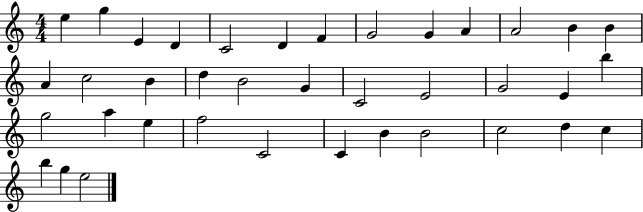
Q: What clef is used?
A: treble